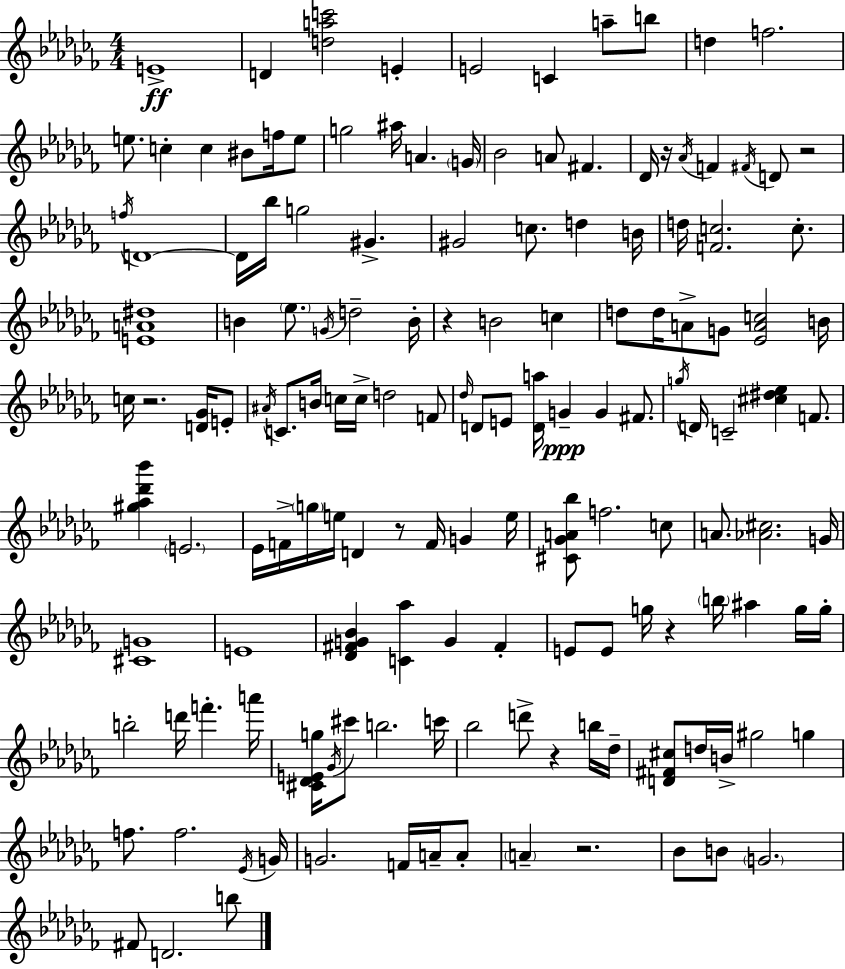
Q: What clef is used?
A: treble